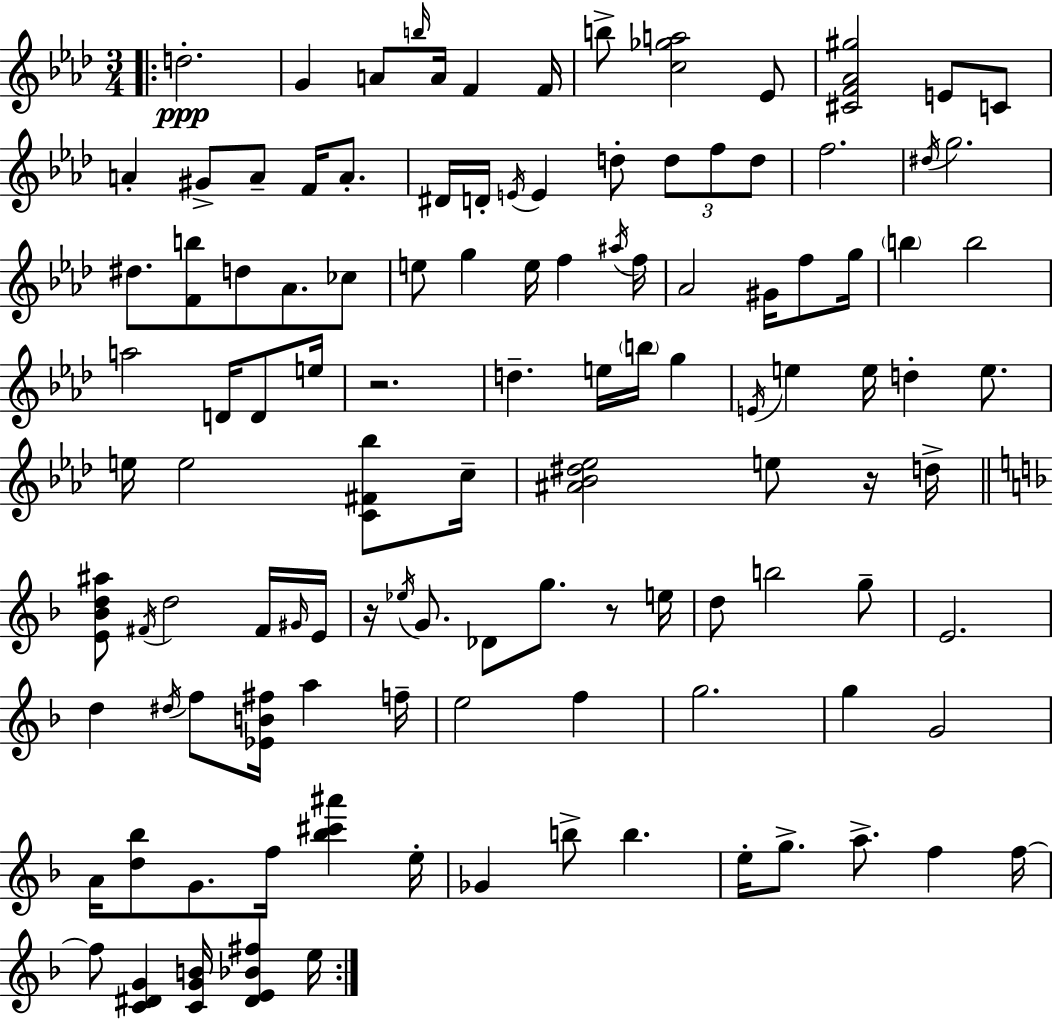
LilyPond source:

{
  \clef treble
  \numericTimeSignature
  \time 3/4
  \key aes \major
  \repeat volta 2 { \bar ".|:" d''2.-.\ppp | g'4 a'8 \grace { b''16 } a'16 f'4 f'16 | b''8-> <c'' ges'' a''>2 ees'8 | <cis' f' aes' gis''>2 e'8 c'8 | \break a'4-. gis'8-> a'8-- f'16 a'8.-. | dis'16 d'16-. \acciaccatura { e'16 } e'4 d''8-. \tuplet 3/2 { d''8 f''8 d''8 } | f''2. | \acciaccatura { dis''16 } g''2. | \break dis''8. <f' b''>8 d''8 aes'8. ces''8 | e''8 g''4 e''16 f''4 \acciaccatura { ais''16 } f''16 | aes'2 gis'16 f''8 g''16 | \parenthesize b''4 b''2 | \break a''2 d'16 d'8 e''16 | r2. | d''4.-- e''16 \parenthesize b''16 g''4 | \acciaccatura { e'16 } e''4 e''16 d''4-. e''8. | \break e''16 e''2 <c' fis' bes''>8 c''16-- | <ais' bes' dis'' ees''>2 e''8 r16 d''16-> | \bar "||" \break \key d \minor <e' bes' d'' ais''>8 \acciaccatura { fis'16 } d''2 fis'16 \grace { gis'16 } e'16 | r16 \acciaccatura { ees''16 } g'8. des'8 g''8. r8 e''16 | d''8 b''2 g''8-- | e'2. | \break d''4 \acciaccatura { dis''16 } f''8 <ees' b' fis''>16 a''4 f''16-- | e''2 f''4 | g''2. | g''4 g'2 | \break a'16 <d'' bes''>8 g'8. f''16 <bes'' cis''' ais'''>4 e''16-. | ges'4 b''8-> b''4. | e''16-. g''8.-> a''8.-> f''4 f''16~ | f''8 <c' dis' g'>4 <c' g' b'>16 <dis' e' bes' fis''>4 e''16 | \break }
}